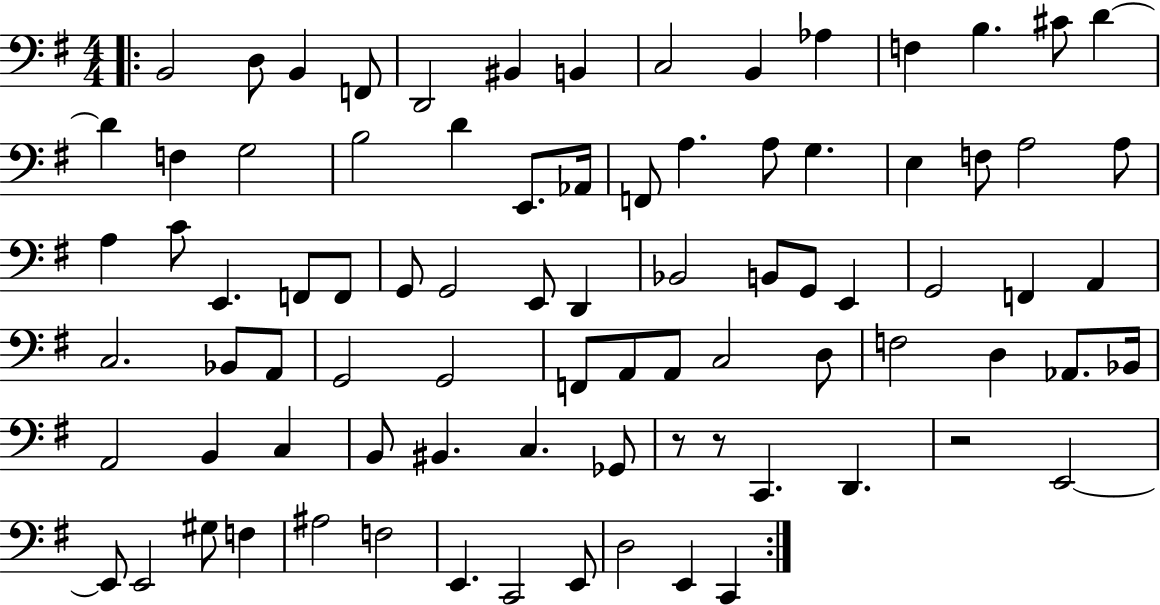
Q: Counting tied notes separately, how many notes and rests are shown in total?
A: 84